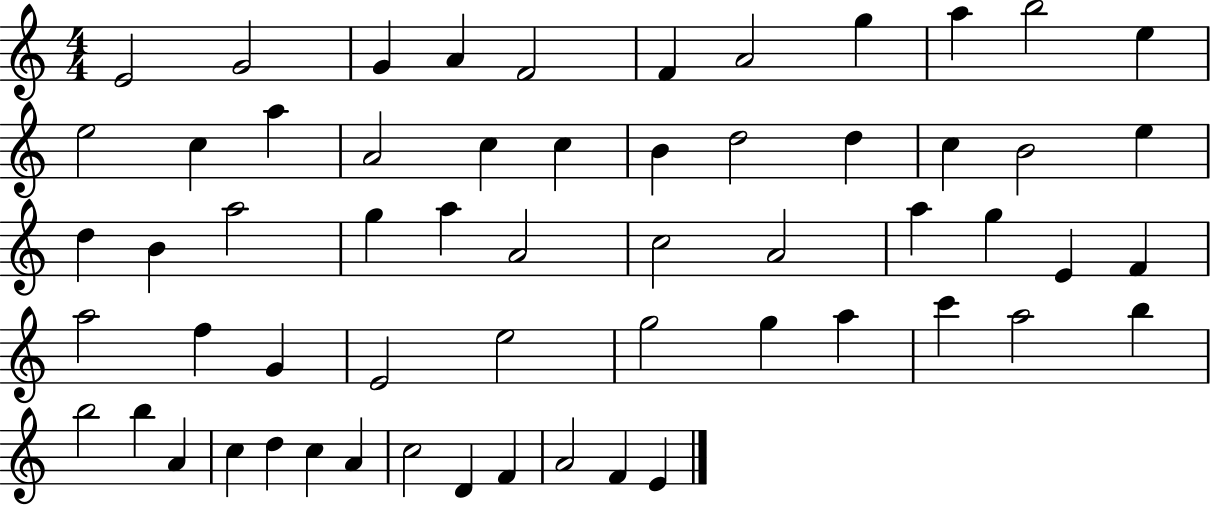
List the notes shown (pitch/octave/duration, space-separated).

E4/h G4/h G4/q A4/q F4/h F4/q A4/h G5/q A5/q B5/h E5/q E5/h C5/q A5/q A4/h C5/q C5/q B4/q D5/h D5/q C5/q B4/h E5/q D5/q B4/q A5/h G5/q A5/q A4/h C5/h A4/h A5/q G5/q E4/q F4/q A5/h F5/q G4/q E4/h E5/h G5/h G5/q A5/q C6/q A5/h B5/q B5/h B5/q A4/q C5/q D5/q C5/q A4/q C5/h D4/q F4/q A4/h F4/q E4/q